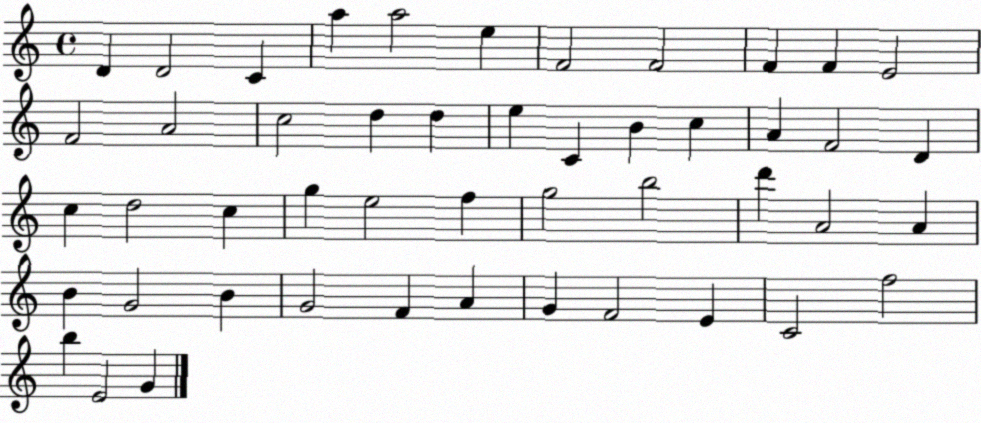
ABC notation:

X:1
T:
M:C
L:1/8
K:C
D2 D4 C2 | a2 a4 e2 | F4 F4 | F2 F2 E4 |
F4 A4 | c4 d2 d2 | e2 C2 B2 c2 | A2 F4 D2 |
c2 d4 c2 | g2 e4 f2 | g4 b4 | d'2 A4 A2 |
B2 G4 B2 | G4 F2 A2 | G2 F4 E2 | C4 f4 |
b2 E4 G2 |]